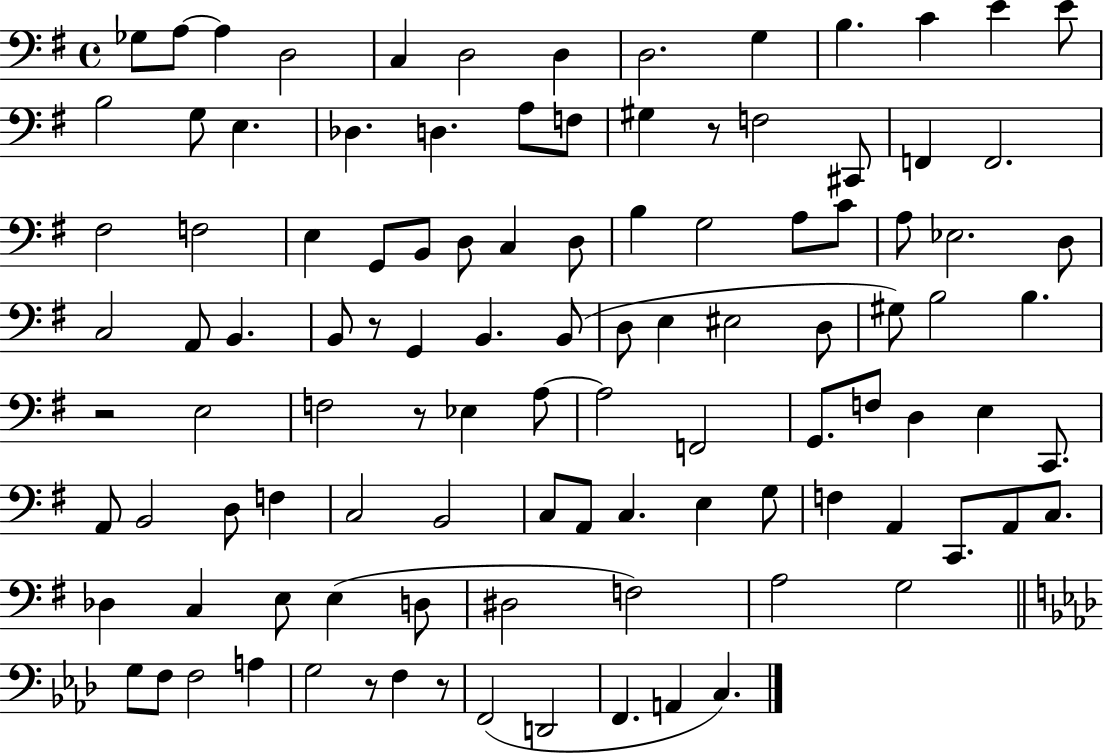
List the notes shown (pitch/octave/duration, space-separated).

Gb3/e A3/e A3/q D3/h C3/q D3/h D3/q D3/h. G3/q B3/q. C4/q E4/q E4/e B3/h G3/e E3/q. Db3/q. D3/q. A3/e F3/e G#3/q R/e F3/h C#2/e F2/q F2/h. F#3/h F3/h E3/q G2/e B2/e D3/e C3/q D3/e B3/q G3/h A3/e C4/e A3/e Eb3/h. D3/e C3/h A2/e B2/q. B2/e R/e G2/q B2/q. B2/e D3/e E3/q E#3/h D3/e G#3/e B3/h B3/q. R/h E3/h F3/h R/e Eb3/q A3/e A3/h F2/h G2/e. F3/e D3/q E3/q C2/e. A2/e B2/h D3/e F3/q C3/h B2/h C3/e A2/e C3/q. E3/q G3/e F3/q A2/q C2/e. A2/e C3/e. Db3/q C3/q E3/e E3/q D3/e D#3/h F3/h A3/h G3/h G3/e F3/e F3/h A3/q G3/h R/e F3/q R/e F2/h D2/h F2/q. A2/q C3/q.